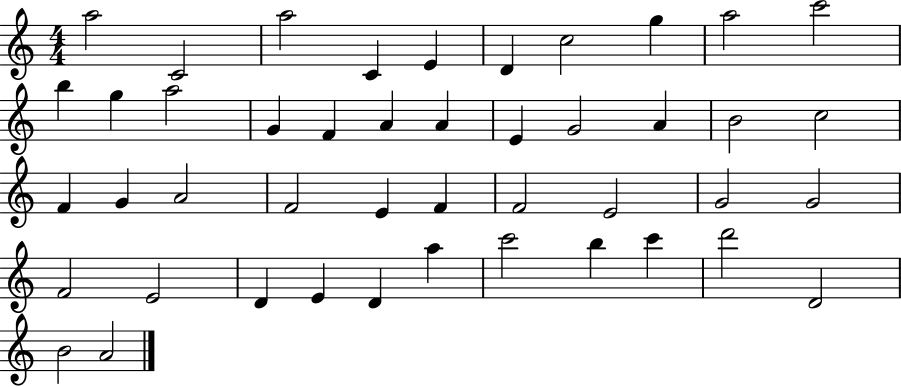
A5/h C4/h A5/h C4/q E4/q D4/q C5/h G5/q A5/h C6/h B5/q G5/q A5/h G4/q F4/q A4/q A4/q E4/q G4/h A4/q B4/h C5/h F4/q G4/q A4/h F4/h E4/q F4/q F4/h E4/h G4/h G4/h F4/h E4/h D4/q E4/q D4/q A5/q C6/h B5/q C6/q D6/h D4/h B4/h A4/h